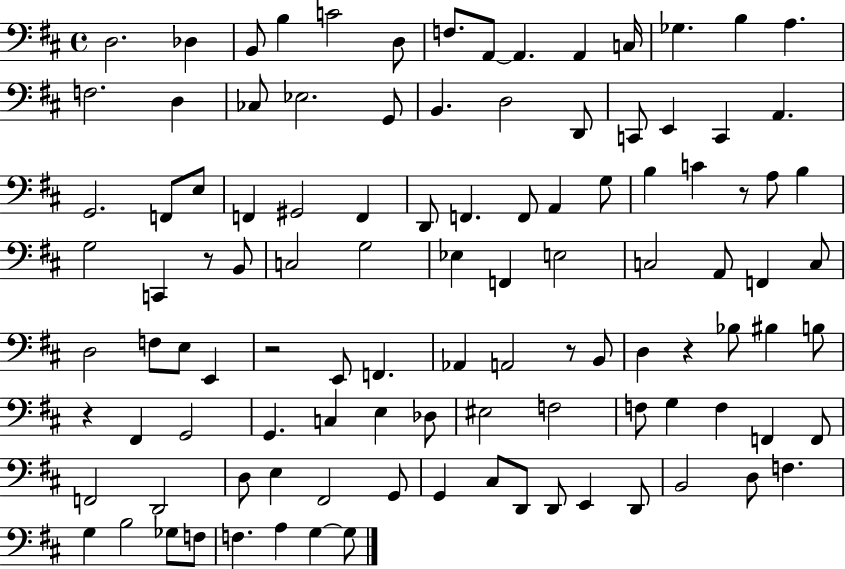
D3/h. Db3/q B2/e B3/q C4/h D3/e F3/e. A2/e A2/q. A2/q C3/s Gb3/q. B3/q A3/q. F3/h. D3/q Cb3/e Eb3/h. G2/e B2/q. D3/h D2/e C2/e E2/q C2/q A2/q. G2/h. F2/e E3/e F2/q G#2/h F2/q D2/e F2/q. F2/e A2/q G3/e B3/q C4/q R/e A3/e B3/q G3/h C2/q R/e B2/e C3/h G3/h Eb3/q F2/q E3/h C3/h A2/e F2/q C3/e D3/h F3/e E3/e E2/q R/h E2/e F2/q. Ab2/q A2/h R/e B2/e D3/q R/q Bb3/e B#3/q B3/e R/q F#2/q G2/h G2/q. C3/q E3/q Db3/e E#3/h F3/h F3/e G3/q F3/q F2/q F2/e F2/h D2/h D3/e E3/q F#2/h G2/e G2/q C#3/e D2/e D2/e E2/q D2/e B2/h D3/e F3/q. G3/q B3/h Gb3/e F3/e F3/q. A3/q G3/q G3/e